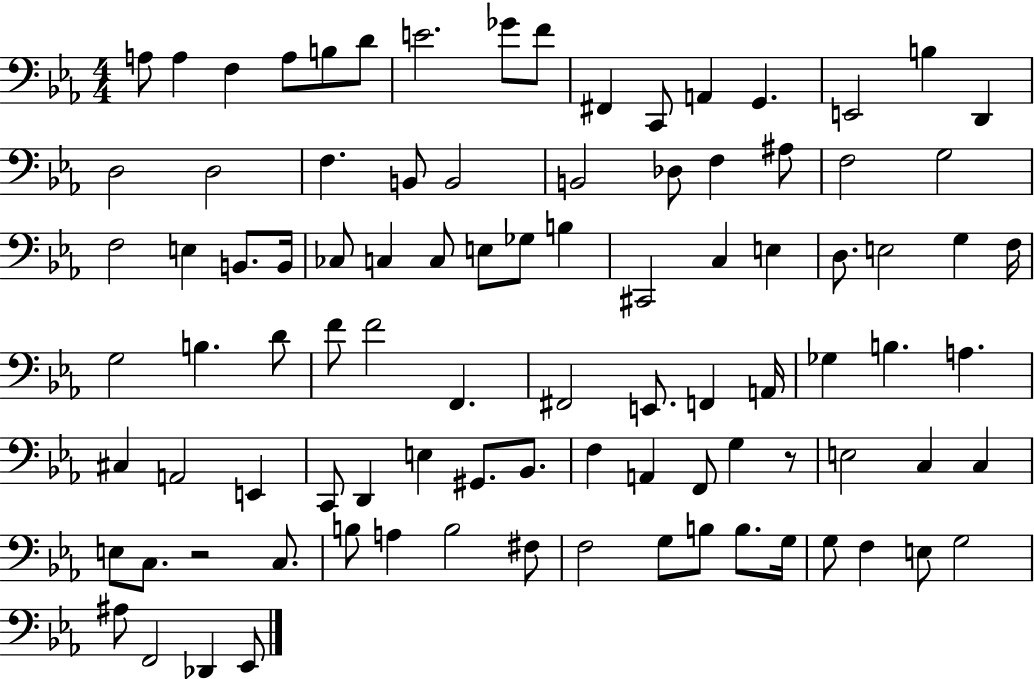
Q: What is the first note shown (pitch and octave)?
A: A3